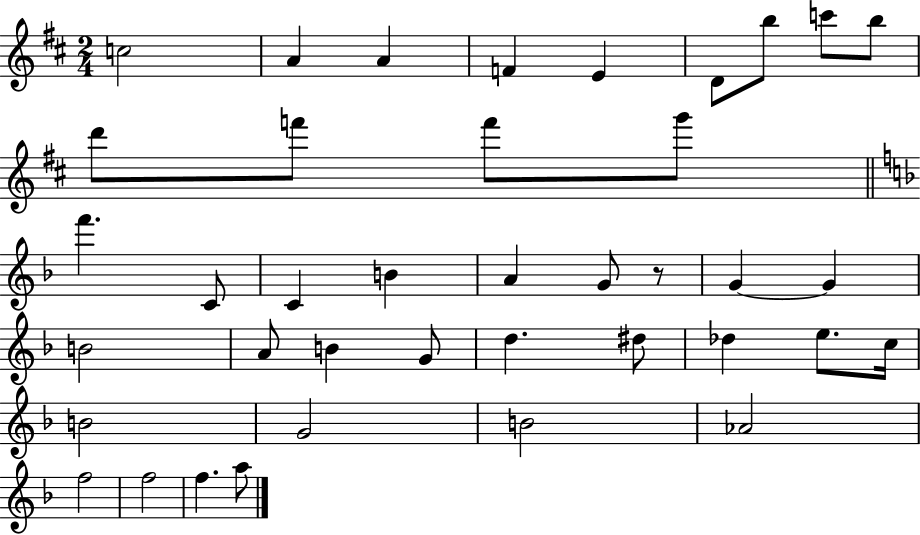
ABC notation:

X:1
T:
M:2/4
L:1/8
K:D
=c4 | A2 A2 | =F2 E2 | D b =c' b |
d' =f' =f' g' ||
K:F
f'3 C | C2 =B2 | A2 G z | G2- G2 |
=B4 | A =B2 G | d3 ^d | _d2 e3/2 c/2 |
=B4 | G4 | =B4 | _A4 |
f4 | f4 | f3 a |]